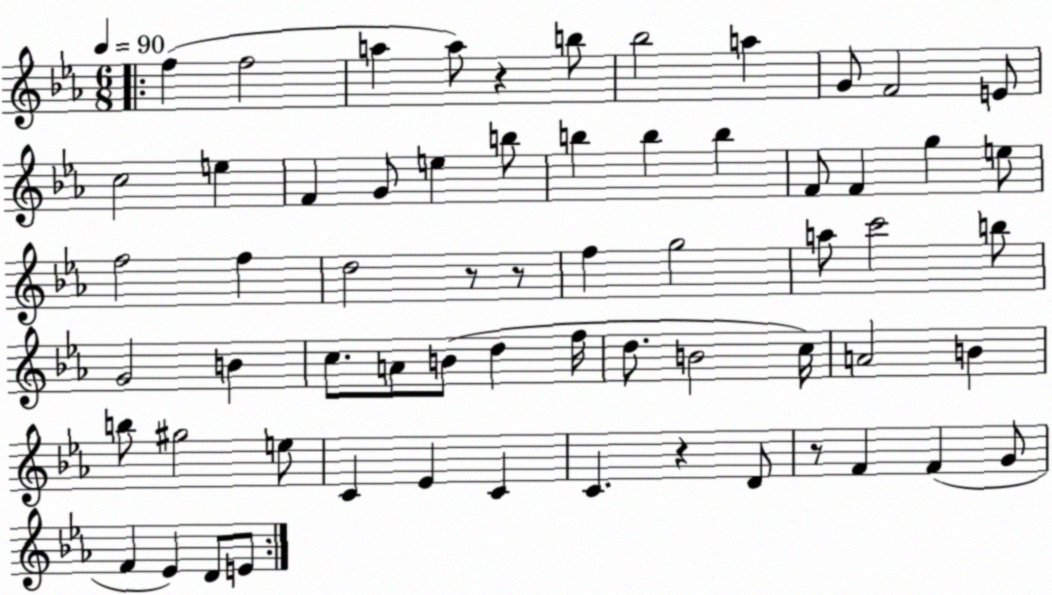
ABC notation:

X:1
T:
M:6/8
L:1/8
Q:1/4=90
K:Eb
|: (f2 f4 | =a2 =a) z2 =b | b4 =a2 | G F4 =E |
c4 =e2 | F2 G =e2 =b | =b2 =b2 =b2 | F F2 g2 =e |
f4 f2 | d4 z z | f2 g4 | =a c'4 =b |
G4 =B2 | c3/2 =A (=B d2 f/2 | d3/2 =B4 c/2) | =A4 =B2 |
=b ^g4 =e | C2 E2 C2 | C3 z2 D | z F2 (F2 G |
F2 E2) D =E :|